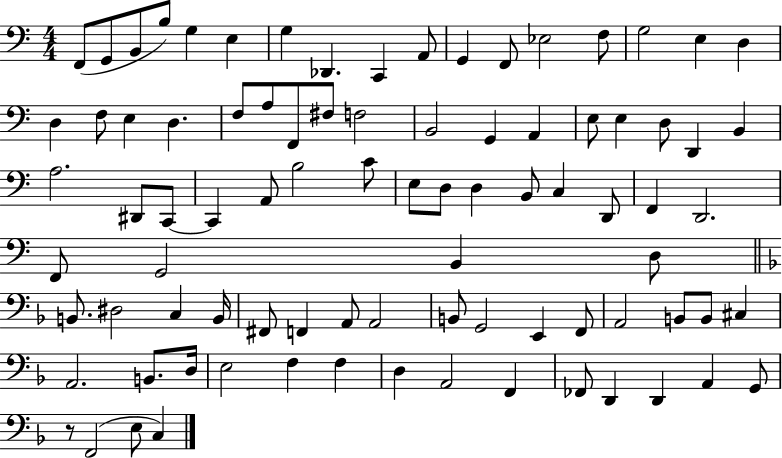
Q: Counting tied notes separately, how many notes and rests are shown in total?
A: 87